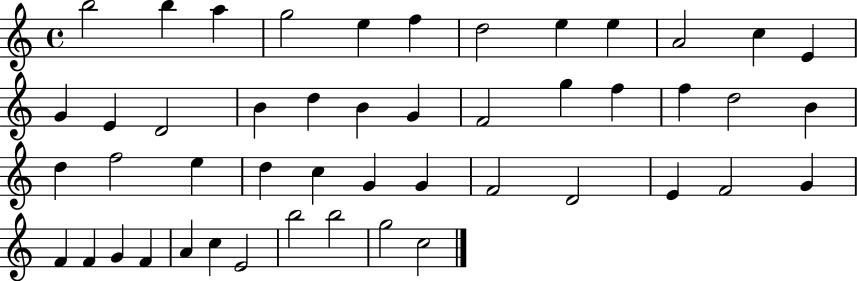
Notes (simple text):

B5/h B5/q A5/q G5/h E5/q F5/q D5/h E5/q E5/q A4/h C5/q E4/q G4/q E4/q D4/h B4/q D5/q B4/q G4/q F4/h G5/q F5/q F5/q D5/h B4/q D5/q F5/h E5/q D5/q C5/q G4/q G4/q F4/h D4/h E4/q F4/h G4/q F4/q F4/q G4/q F4/q A4/q C5/q E4/h B5/h B5/h G5/h C5/h